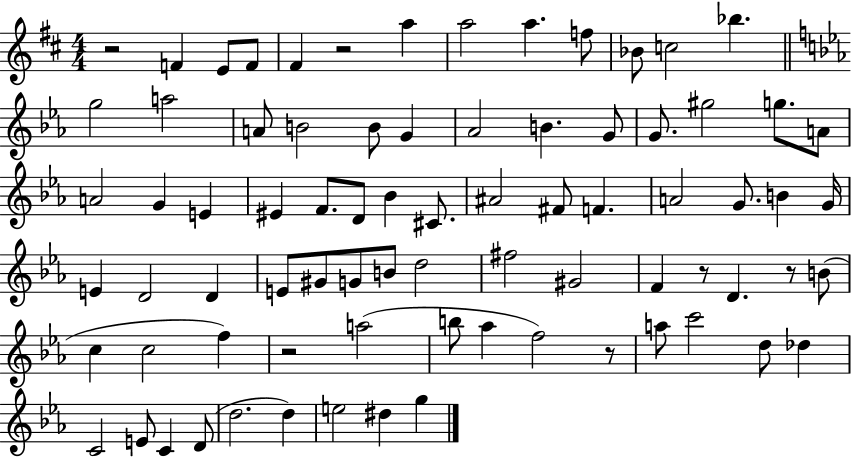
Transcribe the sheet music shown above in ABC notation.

X:1
T:
M:4/4
L:1/8
K:D
z4 =F2 E =F | F2 z4 a2 | a4 a3 =f | _B =c4 _b3 ||
K:Eb
g4 =a4 | =A =B4 =B G2 | A4 =B3 G | G3/2 ^g4 =g3/2 =A |
=A4 G2 =E2 | ^E2 F3/2 D B2 ^C3/2 | ^A4 ^F =F3 | =A4 G3/2 =B2 G/2 |
=E2 D4 D2 | =E ^G =G =B d4 | ^f4 ^G4 | F2 z D3 z (=B |
c2 c4 f2) | z4 (=a4 | =b a2 f4) z | =a c'4 d _d2 |
C4 =E C2 (D | d6 d2) | =e4 ^d2 g2 |]